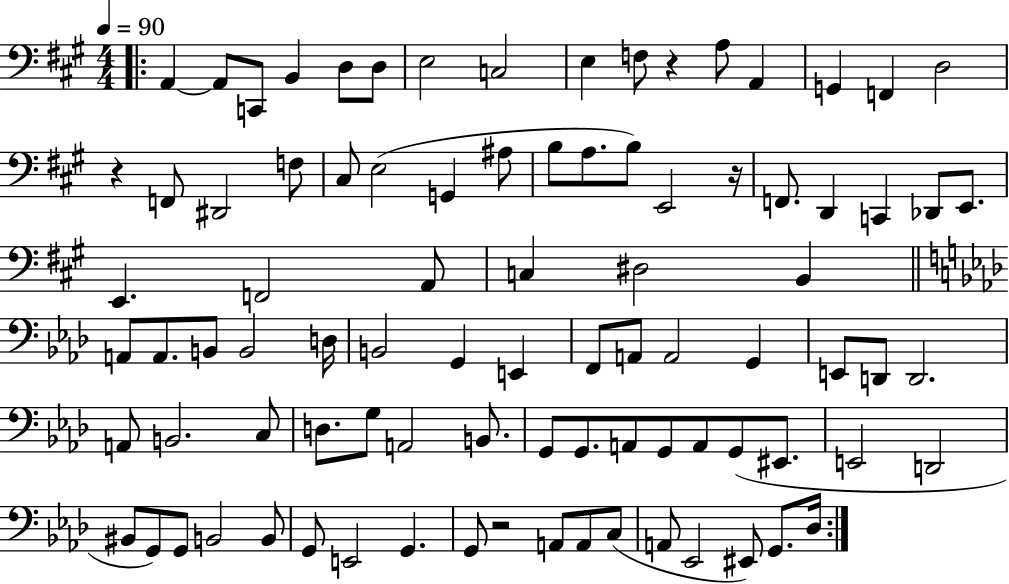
X:1
T:
M:4/4
L:1/8
Q:1/4=90
K:A clef=bass
|: A,,2- A,, =C,, B,,2 D, D, | E,4 =C,4 | E,2 =F, z2 A, A,,2 | =G,,2 =F,,2 D,4 |
z2 =F,, ^D,,4 =F, | C, (E,4 =G,,2 ^A, | B, A,3/2 B,) E,,4 z/2 | =F,,3/2 D,,2 =C,,2 _D,, E,,3/2 |
E,,3 =F,,4 A,, | =C,2 ^D,4 B,,2 ||
K:Ab clef=bass
=A,, =A,,3/2 =B,, =B,,4 =D,/2 | =B,,4 G,,2 =E,,2 | F,, =A,, =A,,4 G,,2 | =E,, =D,, =D,,6 |
=A,, =B,,6 C, | =D,3/2 G, =A,,4 =B,,3/2 | G,, G,,3/2 =A,, G,, =A,, (G,, ^E,,3/2 | =E,,4 =D,,4 |
^B,, G,,) G,, =B,,4 =B,, | G,, =E,,4 G,,3 | G,, z4 =A,, =A,, (C, | =A,, E,,4 ^E,,) G,,3/2 D,/2 :|